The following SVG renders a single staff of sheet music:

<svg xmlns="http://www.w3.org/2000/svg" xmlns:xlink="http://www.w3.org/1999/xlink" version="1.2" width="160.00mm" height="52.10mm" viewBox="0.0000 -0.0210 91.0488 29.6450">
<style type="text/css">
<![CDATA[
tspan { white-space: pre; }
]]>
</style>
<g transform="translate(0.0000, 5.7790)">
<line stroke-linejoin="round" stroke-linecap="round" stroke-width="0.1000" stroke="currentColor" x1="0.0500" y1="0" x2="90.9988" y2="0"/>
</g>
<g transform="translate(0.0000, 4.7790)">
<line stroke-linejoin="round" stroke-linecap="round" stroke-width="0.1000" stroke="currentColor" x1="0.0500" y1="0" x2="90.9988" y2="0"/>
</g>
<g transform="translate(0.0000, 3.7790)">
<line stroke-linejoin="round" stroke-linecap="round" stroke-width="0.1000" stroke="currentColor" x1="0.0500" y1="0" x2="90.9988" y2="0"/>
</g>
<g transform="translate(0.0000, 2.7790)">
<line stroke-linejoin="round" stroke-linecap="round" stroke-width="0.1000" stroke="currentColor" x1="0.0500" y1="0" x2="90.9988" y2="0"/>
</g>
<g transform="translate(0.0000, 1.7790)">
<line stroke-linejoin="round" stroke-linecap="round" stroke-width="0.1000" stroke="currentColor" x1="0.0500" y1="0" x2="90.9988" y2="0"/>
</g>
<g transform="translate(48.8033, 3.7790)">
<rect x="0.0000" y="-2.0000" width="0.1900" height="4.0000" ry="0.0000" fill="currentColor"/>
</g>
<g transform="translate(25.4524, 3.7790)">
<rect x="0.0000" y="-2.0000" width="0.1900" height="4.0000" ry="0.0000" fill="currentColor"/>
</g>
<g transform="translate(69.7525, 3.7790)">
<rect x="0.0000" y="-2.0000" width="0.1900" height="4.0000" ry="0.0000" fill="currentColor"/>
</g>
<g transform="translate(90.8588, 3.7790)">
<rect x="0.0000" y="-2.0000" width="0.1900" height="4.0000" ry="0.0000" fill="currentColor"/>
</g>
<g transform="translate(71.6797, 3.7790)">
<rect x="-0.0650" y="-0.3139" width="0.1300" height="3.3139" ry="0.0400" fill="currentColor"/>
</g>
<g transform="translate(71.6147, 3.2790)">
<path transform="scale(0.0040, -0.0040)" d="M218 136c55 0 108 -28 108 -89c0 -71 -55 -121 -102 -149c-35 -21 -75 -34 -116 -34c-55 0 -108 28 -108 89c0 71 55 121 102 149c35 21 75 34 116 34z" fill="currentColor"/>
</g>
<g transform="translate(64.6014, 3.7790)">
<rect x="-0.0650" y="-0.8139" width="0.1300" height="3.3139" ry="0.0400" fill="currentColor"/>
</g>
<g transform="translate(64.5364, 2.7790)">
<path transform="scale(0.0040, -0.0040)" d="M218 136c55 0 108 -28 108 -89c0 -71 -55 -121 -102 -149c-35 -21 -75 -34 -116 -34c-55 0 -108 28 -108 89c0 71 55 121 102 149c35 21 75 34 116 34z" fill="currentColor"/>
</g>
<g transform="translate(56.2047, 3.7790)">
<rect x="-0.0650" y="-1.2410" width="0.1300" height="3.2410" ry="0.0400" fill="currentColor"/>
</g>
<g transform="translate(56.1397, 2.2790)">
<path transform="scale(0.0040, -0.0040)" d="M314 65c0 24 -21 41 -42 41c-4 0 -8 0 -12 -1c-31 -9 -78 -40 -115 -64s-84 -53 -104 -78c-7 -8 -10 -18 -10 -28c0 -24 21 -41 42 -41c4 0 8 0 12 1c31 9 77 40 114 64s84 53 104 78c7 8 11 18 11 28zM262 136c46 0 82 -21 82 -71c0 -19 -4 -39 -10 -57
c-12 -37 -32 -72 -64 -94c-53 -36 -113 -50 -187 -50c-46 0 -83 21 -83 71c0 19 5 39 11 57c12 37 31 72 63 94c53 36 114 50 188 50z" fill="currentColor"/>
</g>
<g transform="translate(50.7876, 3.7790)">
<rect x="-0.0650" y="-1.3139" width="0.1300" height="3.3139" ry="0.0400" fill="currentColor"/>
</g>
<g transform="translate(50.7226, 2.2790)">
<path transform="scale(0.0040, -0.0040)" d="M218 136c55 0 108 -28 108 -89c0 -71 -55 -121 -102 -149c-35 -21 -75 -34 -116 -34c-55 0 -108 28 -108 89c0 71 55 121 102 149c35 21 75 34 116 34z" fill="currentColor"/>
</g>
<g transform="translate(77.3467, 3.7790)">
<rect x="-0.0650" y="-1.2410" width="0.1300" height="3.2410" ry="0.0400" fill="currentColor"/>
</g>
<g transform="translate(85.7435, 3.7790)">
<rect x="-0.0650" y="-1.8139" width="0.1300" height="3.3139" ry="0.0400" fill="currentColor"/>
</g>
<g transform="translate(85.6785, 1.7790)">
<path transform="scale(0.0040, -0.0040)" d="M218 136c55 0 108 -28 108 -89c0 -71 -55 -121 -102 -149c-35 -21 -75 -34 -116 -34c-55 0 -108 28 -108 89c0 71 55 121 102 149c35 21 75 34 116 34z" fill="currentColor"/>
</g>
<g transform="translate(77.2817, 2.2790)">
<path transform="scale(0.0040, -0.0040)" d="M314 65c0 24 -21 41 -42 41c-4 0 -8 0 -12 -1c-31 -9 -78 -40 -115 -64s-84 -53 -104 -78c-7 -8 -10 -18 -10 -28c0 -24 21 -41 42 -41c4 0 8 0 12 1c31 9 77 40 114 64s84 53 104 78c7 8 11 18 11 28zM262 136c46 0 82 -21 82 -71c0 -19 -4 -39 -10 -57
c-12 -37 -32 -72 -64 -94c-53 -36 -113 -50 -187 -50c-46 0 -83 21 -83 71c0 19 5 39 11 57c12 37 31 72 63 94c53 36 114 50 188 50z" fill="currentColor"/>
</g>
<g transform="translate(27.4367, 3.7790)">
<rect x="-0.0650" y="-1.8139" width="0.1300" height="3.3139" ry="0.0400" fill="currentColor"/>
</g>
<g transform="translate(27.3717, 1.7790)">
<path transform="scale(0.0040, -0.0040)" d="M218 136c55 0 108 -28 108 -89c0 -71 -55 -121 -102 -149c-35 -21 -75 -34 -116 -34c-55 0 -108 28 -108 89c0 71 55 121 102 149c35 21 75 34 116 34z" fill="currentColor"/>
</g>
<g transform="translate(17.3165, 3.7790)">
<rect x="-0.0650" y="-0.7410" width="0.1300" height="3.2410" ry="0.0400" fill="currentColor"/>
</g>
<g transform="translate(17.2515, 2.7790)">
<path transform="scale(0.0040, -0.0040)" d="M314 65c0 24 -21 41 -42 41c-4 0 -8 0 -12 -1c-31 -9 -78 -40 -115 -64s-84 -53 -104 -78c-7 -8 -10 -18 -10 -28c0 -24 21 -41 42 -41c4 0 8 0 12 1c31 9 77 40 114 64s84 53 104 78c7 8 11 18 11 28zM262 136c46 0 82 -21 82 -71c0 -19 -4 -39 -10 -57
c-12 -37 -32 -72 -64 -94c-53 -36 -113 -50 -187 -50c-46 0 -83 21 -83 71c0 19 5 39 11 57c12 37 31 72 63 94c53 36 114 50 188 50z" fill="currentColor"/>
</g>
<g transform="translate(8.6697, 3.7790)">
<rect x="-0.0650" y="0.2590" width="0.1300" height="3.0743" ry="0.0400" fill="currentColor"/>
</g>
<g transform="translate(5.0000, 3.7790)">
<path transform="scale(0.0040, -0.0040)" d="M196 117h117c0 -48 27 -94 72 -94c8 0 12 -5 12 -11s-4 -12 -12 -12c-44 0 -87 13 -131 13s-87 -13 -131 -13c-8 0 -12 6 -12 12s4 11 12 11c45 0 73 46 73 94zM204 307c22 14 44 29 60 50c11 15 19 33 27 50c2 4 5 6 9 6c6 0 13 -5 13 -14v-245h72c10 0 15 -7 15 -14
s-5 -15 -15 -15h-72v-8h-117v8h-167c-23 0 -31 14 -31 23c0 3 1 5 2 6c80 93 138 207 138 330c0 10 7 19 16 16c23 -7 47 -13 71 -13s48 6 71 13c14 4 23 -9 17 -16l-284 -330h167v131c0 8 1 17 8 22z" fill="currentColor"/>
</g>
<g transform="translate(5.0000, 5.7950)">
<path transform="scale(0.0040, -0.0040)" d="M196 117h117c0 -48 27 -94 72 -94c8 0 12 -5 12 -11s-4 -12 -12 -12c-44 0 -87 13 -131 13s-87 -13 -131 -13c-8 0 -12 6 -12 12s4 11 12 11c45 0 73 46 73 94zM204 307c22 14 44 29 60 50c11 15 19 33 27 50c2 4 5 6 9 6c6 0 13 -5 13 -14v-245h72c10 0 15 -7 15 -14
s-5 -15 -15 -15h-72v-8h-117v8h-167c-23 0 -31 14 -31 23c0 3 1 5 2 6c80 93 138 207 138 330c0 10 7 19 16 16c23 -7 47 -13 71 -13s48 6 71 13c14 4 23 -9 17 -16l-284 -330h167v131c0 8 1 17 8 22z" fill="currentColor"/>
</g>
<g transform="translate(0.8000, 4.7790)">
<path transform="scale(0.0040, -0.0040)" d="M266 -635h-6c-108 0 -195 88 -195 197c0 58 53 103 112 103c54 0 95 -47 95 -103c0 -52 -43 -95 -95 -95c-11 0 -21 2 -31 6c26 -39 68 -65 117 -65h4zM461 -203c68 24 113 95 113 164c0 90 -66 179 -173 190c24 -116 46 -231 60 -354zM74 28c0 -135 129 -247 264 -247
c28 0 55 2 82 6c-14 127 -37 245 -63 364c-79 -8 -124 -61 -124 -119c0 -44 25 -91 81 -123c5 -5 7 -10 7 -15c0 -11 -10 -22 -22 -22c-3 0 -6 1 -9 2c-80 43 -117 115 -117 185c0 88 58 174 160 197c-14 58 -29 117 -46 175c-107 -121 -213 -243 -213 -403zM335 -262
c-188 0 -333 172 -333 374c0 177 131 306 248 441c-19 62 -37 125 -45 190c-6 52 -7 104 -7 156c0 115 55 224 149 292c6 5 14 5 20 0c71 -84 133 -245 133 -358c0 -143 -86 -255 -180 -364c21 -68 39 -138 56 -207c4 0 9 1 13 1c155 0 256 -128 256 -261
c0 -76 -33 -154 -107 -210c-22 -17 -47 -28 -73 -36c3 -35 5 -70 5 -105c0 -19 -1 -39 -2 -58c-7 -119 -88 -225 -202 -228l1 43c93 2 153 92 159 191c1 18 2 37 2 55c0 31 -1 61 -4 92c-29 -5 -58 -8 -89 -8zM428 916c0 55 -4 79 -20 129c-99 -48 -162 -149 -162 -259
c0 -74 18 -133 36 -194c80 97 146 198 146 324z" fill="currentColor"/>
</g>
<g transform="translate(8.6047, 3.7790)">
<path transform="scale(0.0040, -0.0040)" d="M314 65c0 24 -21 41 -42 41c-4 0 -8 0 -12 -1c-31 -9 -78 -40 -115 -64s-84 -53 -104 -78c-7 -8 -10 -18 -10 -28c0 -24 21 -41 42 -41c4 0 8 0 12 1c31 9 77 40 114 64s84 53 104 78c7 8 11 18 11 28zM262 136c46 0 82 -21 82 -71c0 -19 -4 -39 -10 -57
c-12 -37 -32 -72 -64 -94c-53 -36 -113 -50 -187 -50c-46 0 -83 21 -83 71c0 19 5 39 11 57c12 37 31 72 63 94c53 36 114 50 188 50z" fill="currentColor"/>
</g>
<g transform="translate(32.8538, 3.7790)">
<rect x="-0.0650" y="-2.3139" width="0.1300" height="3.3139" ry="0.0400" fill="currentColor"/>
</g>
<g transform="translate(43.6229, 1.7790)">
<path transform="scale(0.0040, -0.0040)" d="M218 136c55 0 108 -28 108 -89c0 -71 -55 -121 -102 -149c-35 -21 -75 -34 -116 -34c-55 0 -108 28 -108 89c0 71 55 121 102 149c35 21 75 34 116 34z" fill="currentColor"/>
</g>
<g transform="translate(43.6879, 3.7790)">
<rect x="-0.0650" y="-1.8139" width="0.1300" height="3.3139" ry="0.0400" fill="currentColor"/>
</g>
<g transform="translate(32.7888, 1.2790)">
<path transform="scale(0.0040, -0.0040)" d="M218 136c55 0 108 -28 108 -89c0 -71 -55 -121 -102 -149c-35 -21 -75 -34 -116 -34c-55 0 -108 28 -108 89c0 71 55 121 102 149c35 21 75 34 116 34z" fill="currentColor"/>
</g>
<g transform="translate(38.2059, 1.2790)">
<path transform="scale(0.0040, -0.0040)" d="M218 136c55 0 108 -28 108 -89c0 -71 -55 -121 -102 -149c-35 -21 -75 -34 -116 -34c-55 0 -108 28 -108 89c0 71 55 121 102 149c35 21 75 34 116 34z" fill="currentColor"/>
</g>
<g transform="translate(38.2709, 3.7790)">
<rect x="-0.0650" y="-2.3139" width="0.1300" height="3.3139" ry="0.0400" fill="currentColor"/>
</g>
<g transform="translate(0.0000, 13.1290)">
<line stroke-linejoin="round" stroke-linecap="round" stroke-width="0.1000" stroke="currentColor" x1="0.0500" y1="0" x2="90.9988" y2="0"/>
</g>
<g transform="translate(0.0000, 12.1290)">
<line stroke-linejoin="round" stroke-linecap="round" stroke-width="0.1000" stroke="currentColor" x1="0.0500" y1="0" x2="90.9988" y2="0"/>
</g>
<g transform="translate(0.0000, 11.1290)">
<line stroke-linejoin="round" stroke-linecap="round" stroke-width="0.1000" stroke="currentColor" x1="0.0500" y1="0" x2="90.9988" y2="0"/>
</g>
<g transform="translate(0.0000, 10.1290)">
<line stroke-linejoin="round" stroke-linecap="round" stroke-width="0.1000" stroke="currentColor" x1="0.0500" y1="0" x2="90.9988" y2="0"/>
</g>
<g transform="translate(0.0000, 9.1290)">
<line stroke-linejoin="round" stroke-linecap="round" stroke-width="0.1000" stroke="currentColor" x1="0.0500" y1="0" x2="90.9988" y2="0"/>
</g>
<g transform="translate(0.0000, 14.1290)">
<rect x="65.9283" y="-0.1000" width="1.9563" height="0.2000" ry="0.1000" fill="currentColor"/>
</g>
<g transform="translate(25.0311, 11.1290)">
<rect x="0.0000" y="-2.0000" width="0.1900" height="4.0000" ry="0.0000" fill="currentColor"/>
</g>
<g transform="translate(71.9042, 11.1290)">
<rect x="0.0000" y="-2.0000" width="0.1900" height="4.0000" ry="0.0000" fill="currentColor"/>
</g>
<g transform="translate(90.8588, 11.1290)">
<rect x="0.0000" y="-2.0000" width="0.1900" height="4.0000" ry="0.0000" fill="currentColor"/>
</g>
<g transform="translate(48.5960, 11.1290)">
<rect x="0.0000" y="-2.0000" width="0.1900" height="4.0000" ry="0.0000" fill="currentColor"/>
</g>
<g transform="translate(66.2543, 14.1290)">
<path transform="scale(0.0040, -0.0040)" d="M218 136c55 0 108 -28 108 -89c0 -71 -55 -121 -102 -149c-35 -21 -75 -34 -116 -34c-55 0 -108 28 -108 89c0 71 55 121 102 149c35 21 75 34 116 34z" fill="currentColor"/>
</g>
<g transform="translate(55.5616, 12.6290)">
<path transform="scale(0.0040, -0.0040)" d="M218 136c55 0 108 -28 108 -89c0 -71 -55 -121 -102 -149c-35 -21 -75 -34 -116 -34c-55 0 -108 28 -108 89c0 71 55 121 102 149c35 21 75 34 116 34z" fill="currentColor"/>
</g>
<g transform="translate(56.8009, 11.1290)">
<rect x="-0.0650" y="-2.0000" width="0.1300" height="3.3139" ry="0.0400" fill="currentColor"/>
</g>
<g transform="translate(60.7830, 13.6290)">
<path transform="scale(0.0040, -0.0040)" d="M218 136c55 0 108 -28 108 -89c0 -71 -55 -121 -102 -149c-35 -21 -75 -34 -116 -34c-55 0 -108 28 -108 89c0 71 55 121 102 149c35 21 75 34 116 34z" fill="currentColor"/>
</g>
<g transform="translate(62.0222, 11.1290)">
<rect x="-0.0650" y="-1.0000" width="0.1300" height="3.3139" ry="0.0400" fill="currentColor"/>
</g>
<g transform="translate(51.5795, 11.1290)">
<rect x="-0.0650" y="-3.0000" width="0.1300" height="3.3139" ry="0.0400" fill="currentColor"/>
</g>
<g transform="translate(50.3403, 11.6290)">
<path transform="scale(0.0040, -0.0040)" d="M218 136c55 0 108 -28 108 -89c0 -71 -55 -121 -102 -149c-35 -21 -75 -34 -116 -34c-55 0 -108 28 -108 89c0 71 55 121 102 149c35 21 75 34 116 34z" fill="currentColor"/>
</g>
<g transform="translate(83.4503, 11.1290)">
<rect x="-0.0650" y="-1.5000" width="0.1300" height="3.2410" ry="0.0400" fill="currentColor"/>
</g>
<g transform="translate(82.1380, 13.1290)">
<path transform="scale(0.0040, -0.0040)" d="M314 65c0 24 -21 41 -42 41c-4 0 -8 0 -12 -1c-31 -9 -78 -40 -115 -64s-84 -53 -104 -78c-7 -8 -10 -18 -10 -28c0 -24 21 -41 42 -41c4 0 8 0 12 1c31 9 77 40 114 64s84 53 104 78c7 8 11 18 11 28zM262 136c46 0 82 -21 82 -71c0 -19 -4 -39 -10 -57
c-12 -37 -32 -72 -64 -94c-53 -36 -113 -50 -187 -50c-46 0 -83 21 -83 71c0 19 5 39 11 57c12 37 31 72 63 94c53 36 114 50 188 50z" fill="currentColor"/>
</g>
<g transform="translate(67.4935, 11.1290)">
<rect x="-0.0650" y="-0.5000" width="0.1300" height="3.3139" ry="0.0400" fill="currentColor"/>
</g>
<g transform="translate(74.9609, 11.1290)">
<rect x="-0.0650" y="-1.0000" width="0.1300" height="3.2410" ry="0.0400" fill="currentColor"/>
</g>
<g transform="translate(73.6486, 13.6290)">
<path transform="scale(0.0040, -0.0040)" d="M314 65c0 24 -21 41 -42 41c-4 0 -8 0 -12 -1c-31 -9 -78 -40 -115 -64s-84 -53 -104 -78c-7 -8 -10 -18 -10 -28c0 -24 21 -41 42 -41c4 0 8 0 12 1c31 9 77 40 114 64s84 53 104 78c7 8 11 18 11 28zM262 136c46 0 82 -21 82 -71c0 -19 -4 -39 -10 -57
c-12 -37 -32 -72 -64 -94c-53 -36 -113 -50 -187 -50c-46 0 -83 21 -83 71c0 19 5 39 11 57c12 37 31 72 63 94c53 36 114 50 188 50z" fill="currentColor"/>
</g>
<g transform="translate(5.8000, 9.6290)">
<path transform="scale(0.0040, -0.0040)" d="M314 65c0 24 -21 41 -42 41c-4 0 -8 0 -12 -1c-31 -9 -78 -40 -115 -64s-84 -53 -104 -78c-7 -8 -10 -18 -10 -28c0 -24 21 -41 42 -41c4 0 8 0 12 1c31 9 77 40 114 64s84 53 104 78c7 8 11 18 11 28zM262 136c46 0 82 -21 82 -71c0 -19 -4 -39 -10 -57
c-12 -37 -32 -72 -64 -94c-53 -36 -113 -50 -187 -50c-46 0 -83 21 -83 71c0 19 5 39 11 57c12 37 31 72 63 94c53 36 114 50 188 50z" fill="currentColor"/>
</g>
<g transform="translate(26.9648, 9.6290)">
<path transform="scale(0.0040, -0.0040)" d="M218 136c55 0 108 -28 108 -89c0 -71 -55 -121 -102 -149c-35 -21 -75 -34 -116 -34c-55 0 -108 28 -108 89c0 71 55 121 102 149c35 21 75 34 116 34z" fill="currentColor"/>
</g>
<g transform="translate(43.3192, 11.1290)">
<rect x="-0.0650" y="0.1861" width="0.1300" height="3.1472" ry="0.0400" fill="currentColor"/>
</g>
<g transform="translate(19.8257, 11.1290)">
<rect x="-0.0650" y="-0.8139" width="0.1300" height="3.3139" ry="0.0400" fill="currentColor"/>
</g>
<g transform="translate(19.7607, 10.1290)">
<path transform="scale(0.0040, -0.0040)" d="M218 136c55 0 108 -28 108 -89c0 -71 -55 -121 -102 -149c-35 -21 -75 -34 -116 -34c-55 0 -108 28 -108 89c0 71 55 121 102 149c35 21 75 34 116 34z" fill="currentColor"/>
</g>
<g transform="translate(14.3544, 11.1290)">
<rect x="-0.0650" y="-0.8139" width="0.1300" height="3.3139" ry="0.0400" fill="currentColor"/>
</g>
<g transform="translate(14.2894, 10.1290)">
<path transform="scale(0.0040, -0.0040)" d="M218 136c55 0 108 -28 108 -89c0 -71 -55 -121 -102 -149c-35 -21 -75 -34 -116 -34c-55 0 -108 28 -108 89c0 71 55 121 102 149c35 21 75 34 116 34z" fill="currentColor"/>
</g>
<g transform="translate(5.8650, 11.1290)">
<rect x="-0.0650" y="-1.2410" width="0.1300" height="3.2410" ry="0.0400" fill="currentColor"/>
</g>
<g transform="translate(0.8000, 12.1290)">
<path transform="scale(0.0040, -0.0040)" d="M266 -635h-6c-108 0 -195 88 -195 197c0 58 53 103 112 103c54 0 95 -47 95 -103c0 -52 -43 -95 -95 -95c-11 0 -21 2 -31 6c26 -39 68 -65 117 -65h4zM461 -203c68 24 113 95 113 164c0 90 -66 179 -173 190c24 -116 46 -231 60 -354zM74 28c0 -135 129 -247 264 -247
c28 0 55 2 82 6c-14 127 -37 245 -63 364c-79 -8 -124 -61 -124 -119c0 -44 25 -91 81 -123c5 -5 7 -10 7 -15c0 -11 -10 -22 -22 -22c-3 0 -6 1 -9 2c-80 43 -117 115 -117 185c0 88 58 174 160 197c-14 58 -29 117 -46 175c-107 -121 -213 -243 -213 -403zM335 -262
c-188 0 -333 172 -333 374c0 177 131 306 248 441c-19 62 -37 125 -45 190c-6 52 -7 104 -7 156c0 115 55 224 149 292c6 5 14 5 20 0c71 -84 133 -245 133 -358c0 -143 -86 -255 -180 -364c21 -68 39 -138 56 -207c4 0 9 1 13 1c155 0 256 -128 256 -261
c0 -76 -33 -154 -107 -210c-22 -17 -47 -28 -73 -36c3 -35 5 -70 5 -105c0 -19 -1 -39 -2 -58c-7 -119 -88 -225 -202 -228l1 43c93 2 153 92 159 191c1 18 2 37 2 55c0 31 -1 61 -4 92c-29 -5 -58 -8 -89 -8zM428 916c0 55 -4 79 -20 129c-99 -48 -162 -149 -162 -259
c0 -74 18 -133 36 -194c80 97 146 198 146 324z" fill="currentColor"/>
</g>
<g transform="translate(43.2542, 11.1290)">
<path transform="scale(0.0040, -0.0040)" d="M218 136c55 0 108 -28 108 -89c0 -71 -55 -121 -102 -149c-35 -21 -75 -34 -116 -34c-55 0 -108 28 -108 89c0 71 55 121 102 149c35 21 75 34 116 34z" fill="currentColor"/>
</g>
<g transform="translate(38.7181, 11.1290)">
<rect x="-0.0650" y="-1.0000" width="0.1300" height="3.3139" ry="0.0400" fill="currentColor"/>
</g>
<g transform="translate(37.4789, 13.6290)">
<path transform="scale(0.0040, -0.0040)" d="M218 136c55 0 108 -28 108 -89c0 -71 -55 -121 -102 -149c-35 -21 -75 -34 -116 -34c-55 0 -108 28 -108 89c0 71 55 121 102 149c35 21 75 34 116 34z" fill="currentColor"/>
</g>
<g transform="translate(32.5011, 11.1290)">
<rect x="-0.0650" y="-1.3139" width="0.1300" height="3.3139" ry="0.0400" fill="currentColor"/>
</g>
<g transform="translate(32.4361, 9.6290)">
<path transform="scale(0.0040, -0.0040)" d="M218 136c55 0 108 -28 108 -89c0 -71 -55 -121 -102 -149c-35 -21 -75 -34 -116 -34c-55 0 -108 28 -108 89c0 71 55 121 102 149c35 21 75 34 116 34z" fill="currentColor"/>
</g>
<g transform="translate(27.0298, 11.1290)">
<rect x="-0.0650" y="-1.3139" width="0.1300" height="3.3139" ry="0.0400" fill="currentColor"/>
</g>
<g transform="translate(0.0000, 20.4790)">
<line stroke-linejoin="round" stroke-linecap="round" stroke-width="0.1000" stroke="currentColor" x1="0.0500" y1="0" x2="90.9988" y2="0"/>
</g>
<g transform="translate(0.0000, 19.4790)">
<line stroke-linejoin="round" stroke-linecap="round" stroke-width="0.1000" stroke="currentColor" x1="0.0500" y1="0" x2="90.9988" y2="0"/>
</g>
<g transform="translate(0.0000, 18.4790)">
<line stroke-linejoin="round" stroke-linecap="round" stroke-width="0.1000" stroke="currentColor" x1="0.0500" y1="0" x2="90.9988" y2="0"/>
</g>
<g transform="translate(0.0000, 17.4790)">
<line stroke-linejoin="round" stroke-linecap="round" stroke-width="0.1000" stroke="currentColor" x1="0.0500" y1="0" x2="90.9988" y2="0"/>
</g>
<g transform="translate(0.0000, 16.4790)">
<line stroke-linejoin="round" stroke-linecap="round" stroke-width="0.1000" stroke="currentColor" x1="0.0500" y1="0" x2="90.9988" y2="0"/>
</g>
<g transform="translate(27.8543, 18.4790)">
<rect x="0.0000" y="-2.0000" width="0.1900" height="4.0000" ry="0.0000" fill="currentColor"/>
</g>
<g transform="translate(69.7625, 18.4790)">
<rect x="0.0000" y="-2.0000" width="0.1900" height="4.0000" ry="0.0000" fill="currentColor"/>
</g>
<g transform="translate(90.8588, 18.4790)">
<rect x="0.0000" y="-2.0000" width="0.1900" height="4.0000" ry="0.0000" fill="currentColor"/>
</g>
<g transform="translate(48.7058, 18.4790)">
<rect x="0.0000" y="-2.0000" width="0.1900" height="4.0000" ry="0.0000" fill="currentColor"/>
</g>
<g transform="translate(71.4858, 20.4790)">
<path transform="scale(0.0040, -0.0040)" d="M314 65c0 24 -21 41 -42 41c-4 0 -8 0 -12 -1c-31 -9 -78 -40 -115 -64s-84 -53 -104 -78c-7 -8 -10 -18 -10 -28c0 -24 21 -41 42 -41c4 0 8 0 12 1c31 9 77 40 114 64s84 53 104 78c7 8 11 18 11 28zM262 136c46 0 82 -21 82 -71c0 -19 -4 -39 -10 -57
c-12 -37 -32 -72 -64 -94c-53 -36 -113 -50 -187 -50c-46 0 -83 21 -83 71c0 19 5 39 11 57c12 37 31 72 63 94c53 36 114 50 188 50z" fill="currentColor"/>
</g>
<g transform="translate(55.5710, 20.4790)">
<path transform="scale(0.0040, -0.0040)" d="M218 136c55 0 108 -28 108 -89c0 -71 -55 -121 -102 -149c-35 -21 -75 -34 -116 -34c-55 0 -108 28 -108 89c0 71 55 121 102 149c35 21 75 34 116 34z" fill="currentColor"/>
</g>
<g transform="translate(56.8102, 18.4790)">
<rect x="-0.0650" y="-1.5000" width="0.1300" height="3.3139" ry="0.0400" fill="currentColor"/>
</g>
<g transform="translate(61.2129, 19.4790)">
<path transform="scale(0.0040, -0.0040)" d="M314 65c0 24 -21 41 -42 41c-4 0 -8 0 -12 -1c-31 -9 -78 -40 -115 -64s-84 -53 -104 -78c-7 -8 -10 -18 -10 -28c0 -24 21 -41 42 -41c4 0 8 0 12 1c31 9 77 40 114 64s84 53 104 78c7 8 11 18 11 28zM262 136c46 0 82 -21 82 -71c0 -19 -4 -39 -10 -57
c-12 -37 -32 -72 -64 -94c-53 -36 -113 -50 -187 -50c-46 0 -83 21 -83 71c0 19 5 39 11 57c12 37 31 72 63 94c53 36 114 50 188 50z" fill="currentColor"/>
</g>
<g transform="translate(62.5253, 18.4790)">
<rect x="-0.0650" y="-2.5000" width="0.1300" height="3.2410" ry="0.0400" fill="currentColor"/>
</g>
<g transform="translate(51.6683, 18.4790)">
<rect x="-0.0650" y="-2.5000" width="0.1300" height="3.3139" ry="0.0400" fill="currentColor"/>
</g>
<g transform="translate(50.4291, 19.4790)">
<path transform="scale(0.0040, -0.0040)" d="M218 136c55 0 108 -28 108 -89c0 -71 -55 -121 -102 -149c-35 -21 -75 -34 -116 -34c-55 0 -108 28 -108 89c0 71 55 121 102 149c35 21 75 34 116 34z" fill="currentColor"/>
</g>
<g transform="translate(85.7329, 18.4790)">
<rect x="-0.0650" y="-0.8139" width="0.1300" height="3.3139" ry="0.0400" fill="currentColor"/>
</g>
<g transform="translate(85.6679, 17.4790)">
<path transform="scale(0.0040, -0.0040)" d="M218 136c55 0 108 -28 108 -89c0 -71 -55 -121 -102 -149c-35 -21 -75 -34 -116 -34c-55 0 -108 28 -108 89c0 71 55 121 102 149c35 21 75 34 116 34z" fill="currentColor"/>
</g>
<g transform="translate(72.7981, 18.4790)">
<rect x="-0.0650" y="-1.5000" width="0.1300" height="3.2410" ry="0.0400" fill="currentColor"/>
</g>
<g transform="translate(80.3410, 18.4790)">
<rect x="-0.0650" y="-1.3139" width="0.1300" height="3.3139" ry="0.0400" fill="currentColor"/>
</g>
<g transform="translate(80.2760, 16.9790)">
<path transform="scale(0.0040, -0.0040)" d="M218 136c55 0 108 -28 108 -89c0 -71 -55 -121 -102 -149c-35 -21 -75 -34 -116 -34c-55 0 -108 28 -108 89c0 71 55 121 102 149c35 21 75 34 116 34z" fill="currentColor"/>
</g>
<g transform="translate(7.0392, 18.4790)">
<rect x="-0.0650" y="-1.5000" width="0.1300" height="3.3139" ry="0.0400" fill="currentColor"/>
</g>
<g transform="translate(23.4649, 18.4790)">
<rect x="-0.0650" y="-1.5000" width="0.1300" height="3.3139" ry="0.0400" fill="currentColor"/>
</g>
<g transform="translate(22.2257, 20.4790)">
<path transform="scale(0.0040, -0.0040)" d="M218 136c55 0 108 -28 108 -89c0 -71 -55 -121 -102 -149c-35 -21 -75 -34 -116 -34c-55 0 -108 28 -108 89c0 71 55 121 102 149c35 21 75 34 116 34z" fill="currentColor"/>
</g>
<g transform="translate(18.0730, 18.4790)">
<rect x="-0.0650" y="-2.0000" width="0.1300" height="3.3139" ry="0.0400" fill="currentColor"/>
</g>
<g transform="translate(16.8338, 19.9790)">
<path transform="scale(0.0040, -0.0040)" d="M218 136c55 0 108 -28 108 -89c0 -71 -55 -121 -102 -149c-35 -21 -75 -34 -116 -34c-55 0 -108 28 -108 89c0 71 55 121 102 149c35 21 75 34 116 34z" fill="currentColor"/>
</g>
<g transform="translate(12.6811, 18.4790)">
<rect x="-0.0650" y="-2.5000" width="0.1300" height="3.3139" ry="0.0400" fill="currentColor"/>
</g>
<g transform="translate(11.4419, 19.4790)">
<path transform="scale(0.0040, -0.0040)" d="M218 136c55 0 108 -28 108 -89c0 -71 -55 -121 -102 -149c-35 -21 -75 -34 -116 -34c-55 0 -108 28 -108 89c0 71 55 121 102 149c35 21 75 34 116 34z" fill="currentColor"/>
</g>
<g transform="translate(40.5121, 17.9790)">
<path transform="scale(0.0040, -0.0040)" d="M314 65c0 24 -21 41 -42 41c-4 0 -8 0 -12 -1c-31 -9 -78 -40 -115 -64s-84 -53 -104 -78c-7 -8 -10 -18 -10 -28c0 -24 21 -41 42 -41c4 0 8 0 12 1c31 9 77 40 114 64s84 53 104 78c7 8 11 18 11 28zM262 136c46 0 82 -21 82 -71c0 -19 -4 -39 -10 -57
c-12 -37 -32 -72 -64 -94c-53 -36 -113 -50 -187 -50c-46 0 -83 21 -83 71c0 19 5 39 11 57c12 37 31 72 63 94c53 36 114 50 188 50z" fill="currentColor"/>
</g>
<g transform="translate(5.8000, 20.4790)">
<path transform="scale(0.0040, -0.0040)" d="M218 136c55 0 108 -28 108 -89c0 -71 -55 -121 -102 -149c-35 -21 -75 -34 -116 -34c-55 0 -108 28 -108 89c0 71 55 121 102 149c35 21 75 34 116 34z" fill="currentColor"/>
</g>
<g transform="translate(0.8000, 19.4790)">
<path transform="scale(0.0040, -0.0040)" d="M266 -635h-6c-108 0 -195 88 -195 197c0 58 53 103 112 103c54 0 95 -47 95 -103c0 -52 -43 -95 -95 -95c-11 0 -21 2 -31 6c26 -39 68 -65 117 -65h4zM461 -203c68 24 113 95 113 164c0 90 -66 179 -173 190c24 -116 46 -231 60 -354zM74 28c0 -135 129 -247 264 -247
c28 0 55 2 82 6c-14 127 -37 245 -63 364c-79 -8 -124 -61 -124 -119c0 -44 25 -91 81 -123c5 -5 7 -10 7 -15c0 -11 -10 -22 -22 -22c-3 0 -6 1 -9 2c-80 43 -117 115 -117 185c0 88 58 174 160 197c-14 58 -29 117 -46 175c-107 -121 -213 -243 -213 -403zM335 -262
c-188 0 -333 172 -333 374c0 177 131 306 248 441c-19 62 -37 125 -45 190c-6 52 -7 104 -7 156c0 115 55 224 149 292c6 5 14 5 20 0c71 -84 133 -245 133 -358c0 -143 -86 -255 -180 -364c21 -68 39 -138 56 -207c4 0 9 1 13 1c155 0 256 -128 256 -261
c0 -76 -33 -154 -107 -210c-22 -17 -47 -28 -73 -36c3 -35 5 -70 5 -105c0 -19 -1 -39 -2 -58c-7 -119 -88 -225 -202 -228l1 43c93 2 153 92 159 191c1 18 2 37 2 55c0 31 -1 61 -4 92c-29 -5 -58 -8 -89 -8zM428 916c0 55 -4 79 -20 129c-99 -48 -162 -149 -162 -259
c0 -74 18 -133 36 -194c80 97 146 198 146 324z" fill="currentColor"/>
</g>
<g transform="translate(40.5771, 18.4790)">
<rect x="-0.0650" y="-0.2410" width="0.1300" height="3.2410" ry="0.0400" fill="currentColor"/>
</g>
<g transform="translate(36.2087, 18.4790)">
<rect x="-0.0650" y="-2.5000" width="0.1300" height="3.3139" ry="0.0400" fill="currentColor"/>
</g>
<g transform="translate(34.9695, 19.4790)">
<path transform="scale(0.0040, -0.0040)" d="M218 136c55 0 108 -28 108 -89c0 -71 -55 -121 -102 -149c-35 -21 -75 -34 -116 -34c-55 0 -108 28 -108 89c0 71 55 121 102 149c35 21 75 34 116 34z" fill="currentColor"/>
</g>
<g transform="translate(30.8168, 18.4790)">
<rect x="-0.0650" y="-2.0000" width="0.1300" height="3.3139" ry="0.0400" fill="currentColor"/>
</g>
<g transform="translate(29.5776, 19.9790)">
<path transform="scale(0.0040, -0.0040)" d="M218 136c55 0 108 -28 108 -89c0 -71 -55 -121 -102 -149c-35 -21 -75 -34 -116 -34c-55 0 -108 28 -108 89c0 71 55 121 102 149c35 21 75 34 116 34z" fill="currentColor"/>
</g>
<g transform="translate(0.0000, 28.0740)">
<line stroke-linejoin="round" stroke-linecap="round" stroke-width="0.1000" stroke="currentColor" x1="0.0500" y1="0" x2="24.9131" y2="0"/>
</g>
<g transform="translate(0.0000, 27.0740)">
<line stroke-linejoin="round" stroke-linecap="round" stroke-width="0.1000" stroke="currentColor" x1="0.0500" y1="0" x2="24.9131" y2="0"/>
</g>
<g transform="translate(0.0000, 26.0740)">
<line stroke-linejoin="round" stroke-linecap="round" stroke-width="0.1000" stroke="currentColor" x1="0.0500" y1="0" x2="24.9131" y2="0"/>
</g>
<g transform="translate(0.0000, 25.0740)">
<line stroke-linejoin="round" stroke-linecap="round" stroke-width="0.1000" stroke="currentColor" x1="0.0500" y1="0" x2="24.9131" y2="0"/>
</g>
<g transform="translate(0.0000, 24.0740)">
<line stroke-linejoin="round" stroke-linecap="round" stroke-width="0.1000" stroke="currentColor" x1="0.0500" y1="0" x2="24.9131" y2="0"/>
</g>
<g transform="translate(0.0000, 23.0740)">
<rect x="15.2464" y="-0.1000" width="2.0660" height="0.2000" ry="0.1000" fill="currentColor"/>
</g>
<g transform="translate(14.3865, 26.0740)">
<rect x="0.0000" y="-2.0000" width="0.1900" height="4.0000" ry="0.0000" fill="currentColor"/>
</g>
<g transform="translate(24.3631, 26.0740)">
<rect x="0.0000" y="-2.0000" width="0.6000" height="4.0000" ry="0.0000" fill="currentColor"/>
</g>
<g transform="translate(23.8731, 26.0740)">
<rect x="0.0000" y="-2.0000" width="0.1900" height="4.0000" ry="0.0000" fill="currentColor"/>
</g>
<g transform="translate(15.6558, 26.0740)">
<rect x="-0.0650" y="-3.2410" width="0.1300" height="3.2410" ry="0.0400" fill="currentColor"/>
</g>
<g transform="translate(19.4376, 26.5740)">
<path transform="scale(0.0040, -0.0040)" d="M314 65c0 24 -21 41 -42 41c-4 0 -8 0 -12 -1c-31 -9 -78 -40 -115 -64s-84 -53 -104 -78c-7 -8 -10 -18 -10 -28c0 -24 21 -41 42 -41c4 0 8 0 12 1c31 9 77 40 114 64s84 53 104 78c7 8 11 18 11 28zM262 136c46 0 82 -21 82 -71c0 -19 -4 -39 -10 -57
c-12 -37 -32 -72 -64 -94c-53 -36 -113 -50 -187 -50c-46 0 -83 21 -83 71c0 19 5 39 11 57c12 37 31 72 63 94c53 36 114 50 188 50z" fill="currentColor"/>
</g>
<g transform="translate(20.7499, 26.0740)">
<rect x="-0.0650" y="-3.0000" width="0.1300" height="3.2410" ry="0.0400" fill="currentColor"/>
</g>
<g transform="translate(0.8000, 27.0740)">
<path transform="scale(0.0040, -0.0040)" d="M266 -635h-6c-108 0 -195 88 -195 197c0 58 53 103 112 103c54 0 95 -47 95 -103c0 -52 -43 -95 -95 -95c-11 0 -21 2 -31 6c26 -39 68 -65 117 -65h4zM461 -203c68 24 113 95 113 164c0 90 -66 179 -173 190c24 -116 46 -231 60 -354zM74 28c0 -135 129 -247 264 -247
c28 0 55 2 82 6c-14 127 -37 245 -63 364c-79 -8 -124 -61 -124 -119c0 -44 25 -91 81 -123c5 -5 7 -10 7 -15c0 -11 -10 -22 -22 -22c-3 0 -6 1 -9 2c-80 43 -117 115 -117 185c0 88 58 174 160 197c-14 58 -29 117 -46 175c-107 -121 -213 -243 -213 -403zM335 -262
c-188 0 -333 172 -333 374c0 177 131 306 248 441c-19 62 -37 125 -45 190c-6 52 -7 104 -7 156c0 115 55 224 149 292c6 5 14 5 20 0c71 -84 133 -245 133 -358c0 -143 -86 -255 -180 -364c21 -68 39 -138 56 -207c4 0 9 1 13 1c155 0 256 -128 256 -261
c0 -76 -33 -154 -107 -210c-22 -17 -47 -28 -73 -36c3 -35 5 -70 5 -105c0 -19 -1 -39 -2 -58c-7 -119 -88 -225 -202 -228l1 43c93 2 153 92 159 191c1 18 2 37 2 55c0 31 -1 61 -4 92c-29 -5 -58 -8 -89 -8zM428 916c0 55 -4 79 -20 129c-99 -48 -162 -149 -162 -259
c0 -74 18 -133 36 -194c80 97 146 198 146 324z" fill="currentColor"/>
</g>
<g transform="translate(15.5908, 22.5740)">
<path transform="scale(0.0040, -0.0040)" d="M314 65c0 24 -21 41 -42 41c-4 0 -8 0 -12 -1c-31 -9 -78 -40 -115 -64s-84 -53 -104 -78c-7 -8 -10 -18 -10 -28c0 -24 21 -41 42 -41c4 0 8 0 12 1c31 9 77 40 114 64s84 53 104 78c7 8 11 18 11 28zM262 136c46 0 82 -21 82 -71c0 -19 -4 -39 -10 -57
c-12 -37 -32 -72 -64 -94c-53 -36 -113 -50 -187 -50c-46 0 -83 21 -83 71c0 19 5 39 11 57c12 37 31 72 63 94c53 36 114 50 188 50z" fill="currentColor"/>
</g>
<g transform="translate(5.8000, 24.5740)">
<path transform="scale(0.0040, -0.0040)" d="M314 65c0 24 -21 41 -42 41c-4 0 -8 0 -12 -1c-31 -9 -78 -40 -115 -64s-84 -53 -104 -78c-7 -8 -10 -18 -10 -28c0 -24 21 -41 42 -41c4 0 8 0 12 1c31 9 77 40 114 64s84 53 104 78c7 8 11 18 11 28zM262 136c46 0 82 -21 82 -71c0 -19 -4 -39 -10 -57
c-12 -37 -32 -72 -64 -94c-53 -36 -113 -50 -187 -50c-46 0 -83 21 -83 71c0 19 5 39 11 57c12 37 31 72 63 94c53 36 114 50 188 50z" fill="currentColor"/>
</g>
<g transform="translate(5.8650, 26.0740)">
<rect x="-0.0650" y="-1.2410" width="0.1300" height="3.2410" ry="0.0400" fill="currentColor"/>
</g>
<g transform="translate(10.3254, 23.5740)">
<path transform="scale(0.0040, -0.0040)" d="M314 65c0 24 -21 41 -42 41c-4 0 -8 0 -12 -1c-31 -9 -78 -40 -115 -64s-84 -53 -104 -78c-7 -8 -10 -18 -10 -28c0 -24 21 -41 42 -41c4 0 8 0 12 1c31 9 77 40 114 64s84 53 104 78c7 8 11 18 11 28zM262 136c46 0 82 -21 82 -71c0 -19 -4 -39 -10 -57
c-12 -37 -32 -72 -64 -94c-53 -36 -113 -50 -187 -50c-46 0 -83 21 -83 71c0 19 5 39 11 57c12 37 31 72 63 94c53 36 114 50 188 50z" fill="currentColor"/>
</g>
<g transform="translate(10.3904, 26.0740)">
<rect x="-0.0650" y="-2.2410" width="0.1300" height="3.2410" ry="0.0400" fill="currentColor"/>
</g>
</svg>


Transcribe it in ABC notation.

X:1
T:
M:4/4
L:1/8
K:C
B4 d4 | f2 g2 g2 f2 | e2 e4 d2 | c2 e4 f2 |
e4 d2 d2 | e2 e2 D2 B2 | A2 F2 D2 C2 | D4 E4 |
E2 G2 F2 E2 | F2 G2 c4 | G2 E2 G4 | E4 e2 d2 |
e4 g4 | b4 A4 |]